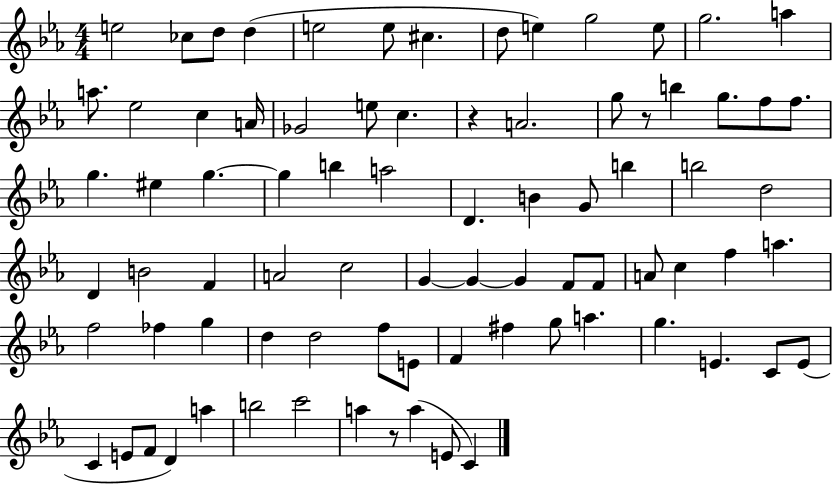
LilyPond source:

{
  \clef treble
  \numericTimeSignature
  \time 4/4
  \key ees \major
  e''2 ces''8 d''8 d''4( | e''2 e''8 cis''4. | d''8 e''4) g''2 e''8 | g''2. a''4 | \break a''8. ees''2 c''4 a'16 | ges'2 e''8 c''4. | r4 a'2. | g''8 r8 b''4 g''8. f''8 f''8. | \break g''4. eis''4 g''4.~ | g''4 b''4 a''2 | d'4. b'4 g'8 b''4 | b''2 d''2 | \break d'4 b'2 f'4 | a'2 c''2 | g'4~ g'4~ g'4 f'8 f'8 | a'8 c''4 f''4 a''4. | \break f''2 fes''4 g''4 | d''4 d''2 f''8 e'8 | f'4 fis''4 g''8 a''4. | g''4. e'4. c'8 e'8( | \break c'4 e'8 f'8 d'4) a''4 | b''2 c'''2 | a''4 r8 a''4( e'8 c'4) | \bar "|."
}